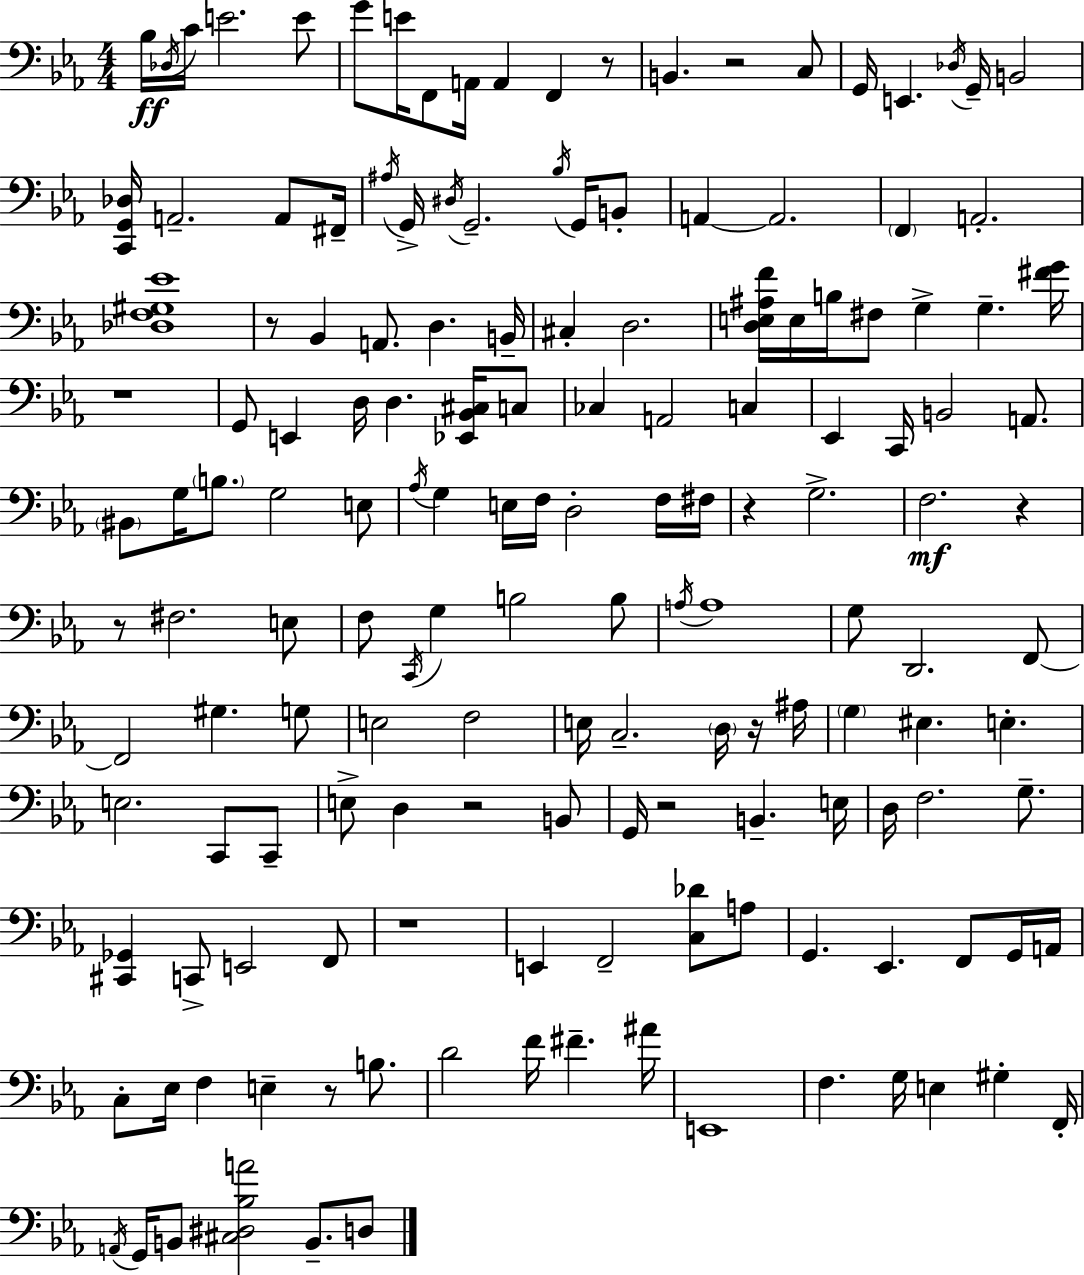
Bb3/s {Db3/s} C4/s E4/h. E4/e G4/e E4/s F2/e A2/s A2/q F2/q R/e B2/q. R/h C3/e G2/s E2/q. {Db3/s} G2/s B2/h [C2,G2,Db3]/s A2/h. A2/e F#2/s {A#3/s} G2/s {D#3/s} G2/h. {Bb3/s} G2/s B2/e A2/q A2/h. F2/q A2/h. [Db3,F3,G#3,Eb4]/w R/e Bb2/q A2/e. D3/q. B2/s C#3/q D3/h. [D3,E3,A#3,F4]/s E3/s B3/s F#3/e G3/q G3/q. [F#4,G4]/s R/w G2/e E2/q D3/s D3/q. [Eb2,Bb2,C#3]/s C3/e Cb3/q A2/h C3/q Eb2/q C2/s B2/h A2/e. B#2/e G3/s B3/e. G3/h E3/e {Ab3/s} G3/q E3/s F3/s D3/h F3/s F#3/s R/q G3/h. F3/h. R/q R/e F#3/h. E3/e F3/e {C2/s} G3/q B3/h B3/e {A3/s} A3/w G3/e D2/h. F2/e F2/h G#3/q. G3/e E3/h F3/h E3/s C3/h. D3/s R/s A#3/s G3/q E#3/q. E3/q. E3/h. C2/e C2/e E3/e D3/q R/h B2/e G2/s R/h B2/q. E3/s D3/s F3/h. G3/e. [C#2,Gb2]/q C2/e E2/h F2/e R/w E2/q F2/h [C3,Db4]/e A3/e G2/q. Eb2/q. F2/e G2/s A2/s C3/e Eb3/s F3/q E3/q R/e B3/e. D4/h F4/s F#4/q. A#4/s E2/w F3/q. G3/s E3/q G#3/q F2/s {A2/s} G2/s B2/e [C#3,D#3,Bb3,A4]/h B2/e. D3/e